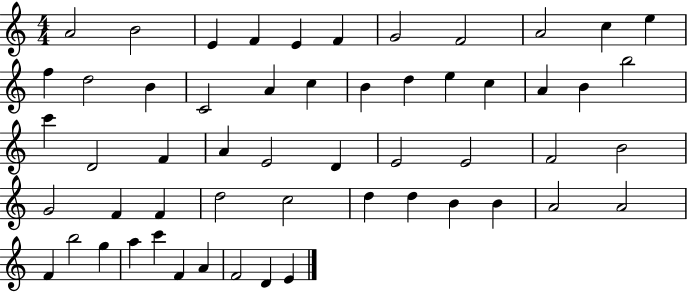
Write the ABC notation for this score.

X:1
T:
M:4/4
L:1/8
K:C
A4 B4 | E2 F2 E2 F2 | G4 F4 | A4 c2 e2 |
f2 d4 B2 | C4 A2 c2 | B2 d2 e2 c2 | A2 B2 b4 |
c'2 D4 F2 | A2 E4 D2 | E4 E4 | F4 B4 |
G4 F2 F2 | d4 c4 | d2 d2 B2 B2 | A4 A4 |
F2 b4 g2 | a2 c'2 F2 A2 | F4 D2 E2 |]